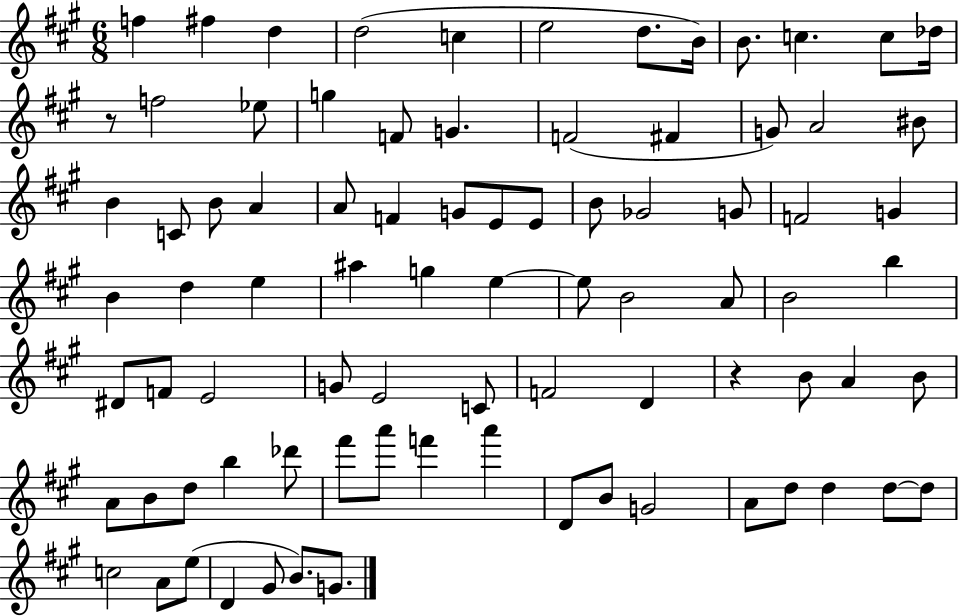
F5/q F#5/q D5/q D5/h C5/q E5/h D5/e. B4/s B4/e. C5/q. C5/e Db5/s R/e F5/h Eb5/e G5/q F4/e G4/q. F4/h F#4/q G4/e A4/h B#4/e B4/q C4/e B4/e A4/q A4/e F4/q G4/e E4/e E4/e B4/e Gb4/h G4/e F4/h G4/q B4/q D5/q E5/q A#5/q G5/q E5/q E5/e B4/h A4/e B4/h B5/q D#4/e F4/e E4/h G4/e E4/h C4/e F4/h D4/q R/q B4/e A4/q B4/e A4/e B4/e D5/e B5/q Db6/e F#6/e A6/e F6/q A6/q D4/e B4/e G4/h A4/e D5/e D5/q D5/e D5/e C5/h A4/e E5/e D4/q G#4/e B4/e. G4/e.